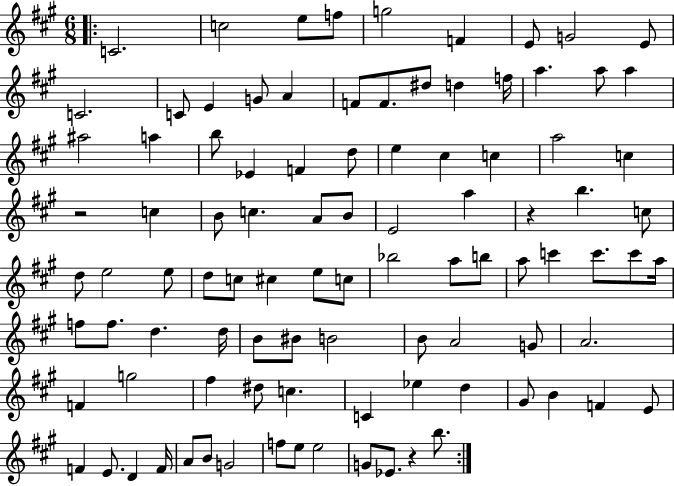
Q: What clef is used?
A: treble